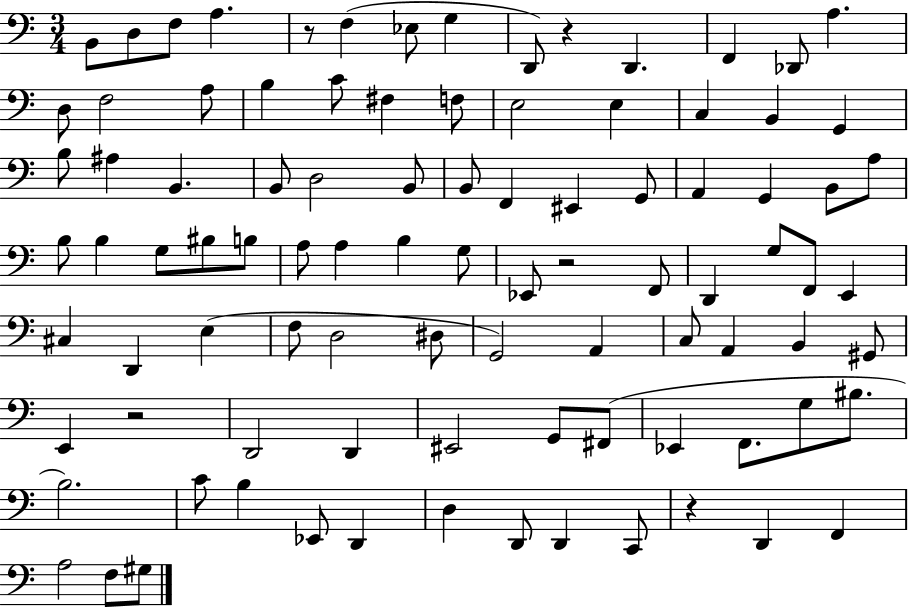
{
  \clef bass
  \numericTimeSignature
  \time 3/4
  \key c \major
  b,8 d8 f8 a4. | r8 f4( ees8 g4 | d,8) r4 d,4. | f,4 des,8 a4. | \break d8 f2 a8 | b4 c'8 fis4 f8 | e2 e4 | c4 b,4 g,4 | \break b8 ais4 b,4. | b,8 d2 b,8 | b,8 f,4 eis,4 g,8 | a,4 g,4 b,8 a8 | \break b8 b4 g8 bis8 b8 | a8 a4 b4 g8 | ees,8 r2 f,8 | d,4 g8 f,8 e,4 | \break cis4 d,4 e4( | f8 d2 dis8 | g,2) a,4 | c8 a,4 b,4 gis,8 | \break e,4 r2 | d,2 d,4 | eis,2 g,8 fis,8( | ees,4 f,8. g8 bis8. | \break b2.) | c'8 b4 ees,8 d,4 | d4 d,8 d,4 c,8 | r4 d,4 f,4 | \break a2 f8 gis8 | \bar "|."
}